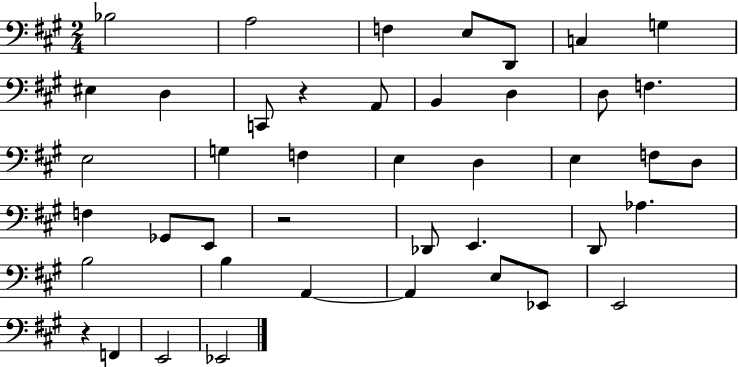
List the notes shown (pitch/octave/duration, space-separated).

Bb3/h A3/h F3/q E3/e D2/e C3/q G3/q E#3/q D3/q C2/e R/q A2/e B2/q D3/q D3/e F3/q. E3/h G3/q F3/q E3/q D3/q E3/q F3/e D3/e F3/q Gb2/e E2/e R/h Db2/e E2/q. D2/e Ab3/q. B3/h B3/q A2/q A2/q E3/e Eb2/e E2/h R/q F2/q E2/h Eb2/h